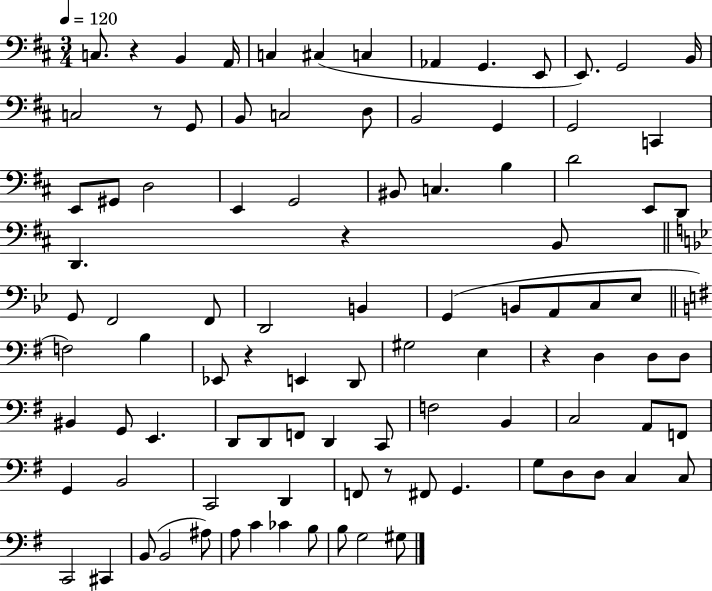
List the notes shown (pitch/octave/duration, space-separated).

C3/e. R/q B2/q A2/s C3/q C#3/q C3/q Ab2/q G2/q. E2/e E2/e. G2/h B2/s C3/h R/e G2/e B2/e C3/h D3/e B2/h G2/q G2/h C2/q E2/e G#2/e D3/h E2/q G2/h B#2/e C3/q. B3/q D4/h E2/e D2/e D2/q. R/q B2/e G2/e F2/h F2/e D2/h B2/q G2/q B2/e A2/e C3/e Eb3/e F3/h B3/q Eb2/e R/q E2/q D2/e G#3/h E3/q R/q D3/q D3/e D3/e B#2/q G2/e E2/q. D2/e D2/e F2/e D2/q C2/e F3/h B2/q C3/h A2/e F2/e G2/q B2/h C2/h D2/q F2/e R/e F#2/e G2/q. G3/e D3/e D3/e C3/q C3/e C2/h C#2/q B2/e B2/h A#3/e A3/e C4/q Cb4/q B3/e B3/e G3/h G#3/e